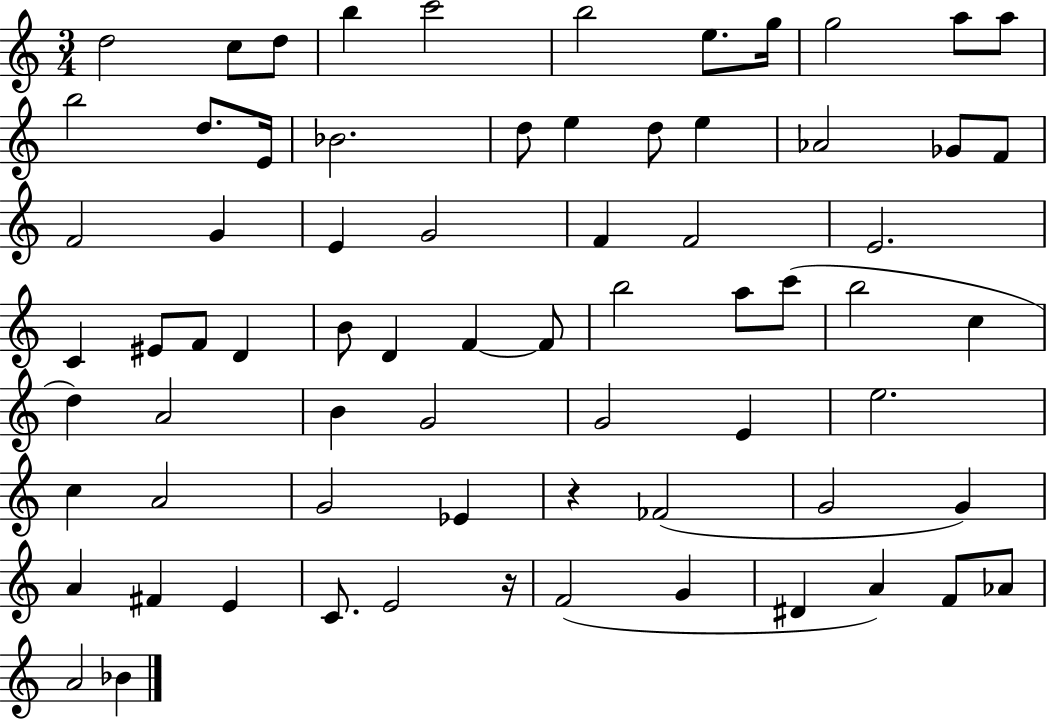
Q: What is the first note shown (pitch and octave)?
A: D5